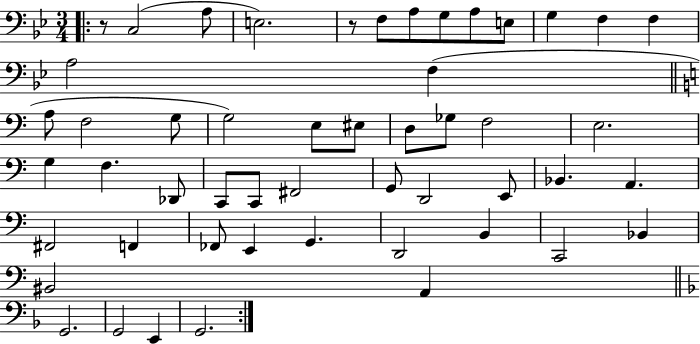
{
  \clef bass
  \numericTimeSignature
  \time 3/4
  \key bes \major
  \repeat volta 2 { \bar ".|:" r8 c2( a8 | e2.) | r8 f8 a8 g8 a8 e8 | g4 f4 f4 | \break a2 f4( | \bar "||" \break \key a \minor a8 f2 g8 | g2) e8 eis8 | d8 ges8 f2 | e2. | \break g4 f4. des,8 | c,8 c,8 fis,2 | g,8 d,2 e,8 | bes,4. a,4. | \break fis,2 f,4 | fes,8 e,4 g,4. | d,2 b,4 | c,2 bes,4 | \break bis,2 a,4 | \bar "||" \break \key d \minor g,2. | g,2 e,4 | g,2. | }
}